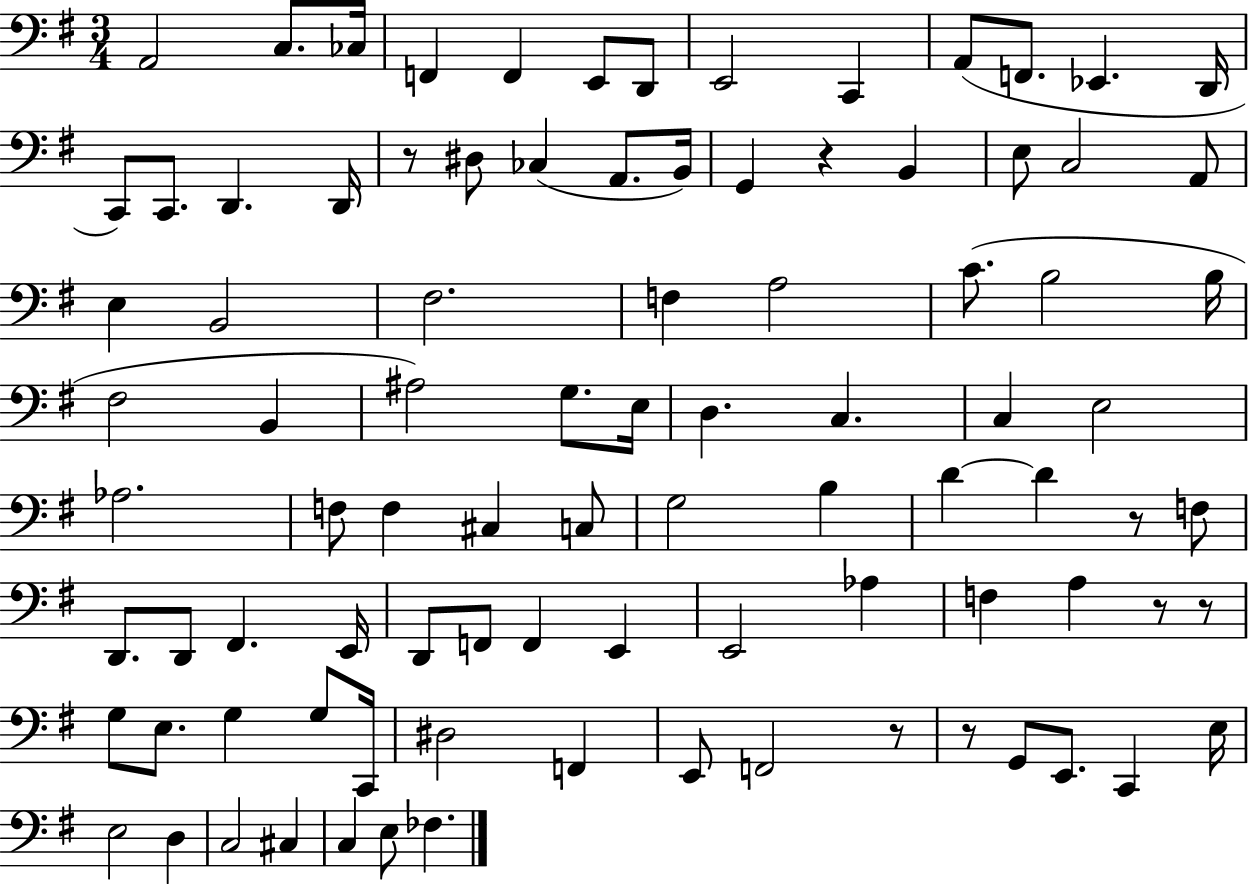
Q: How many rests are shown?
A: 7